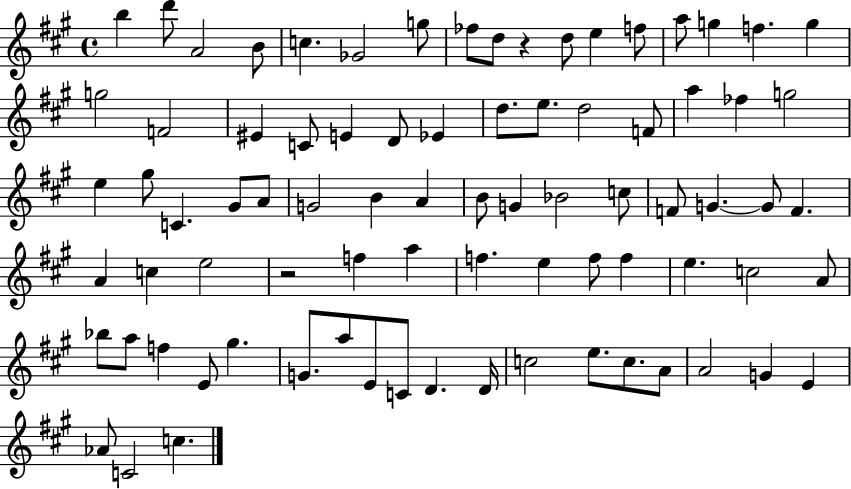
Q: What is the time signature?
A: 4/4